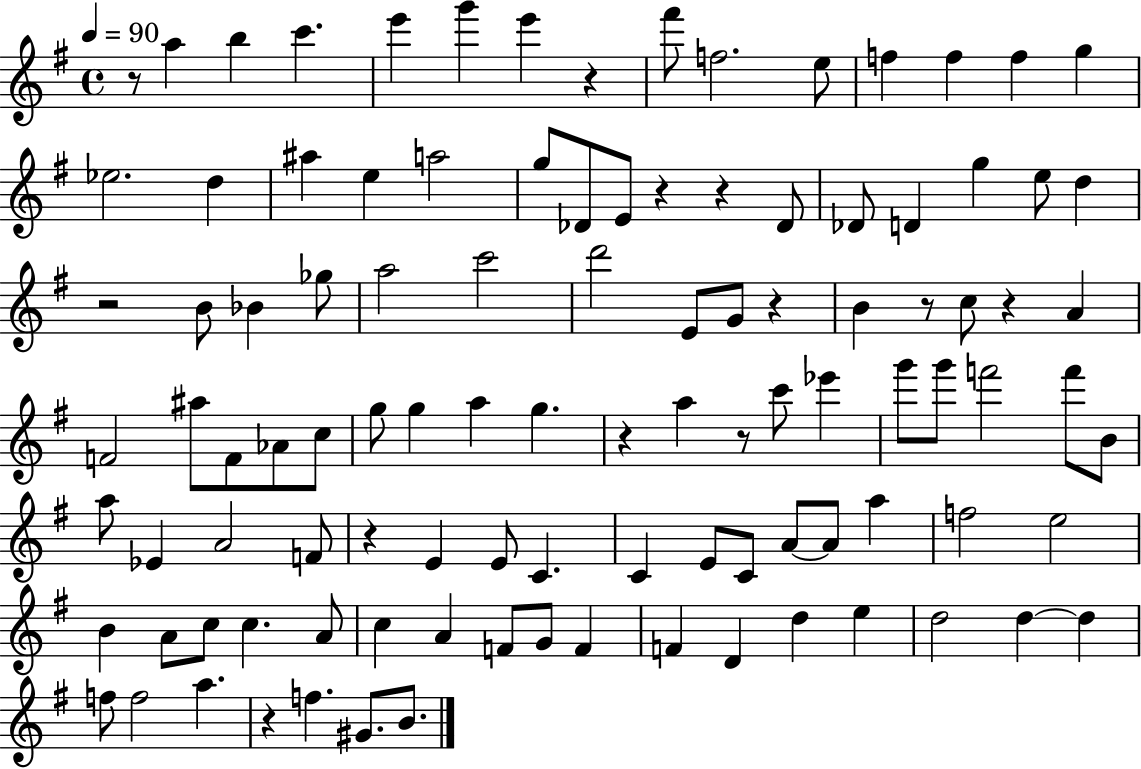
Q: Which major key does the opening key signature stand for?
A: G major